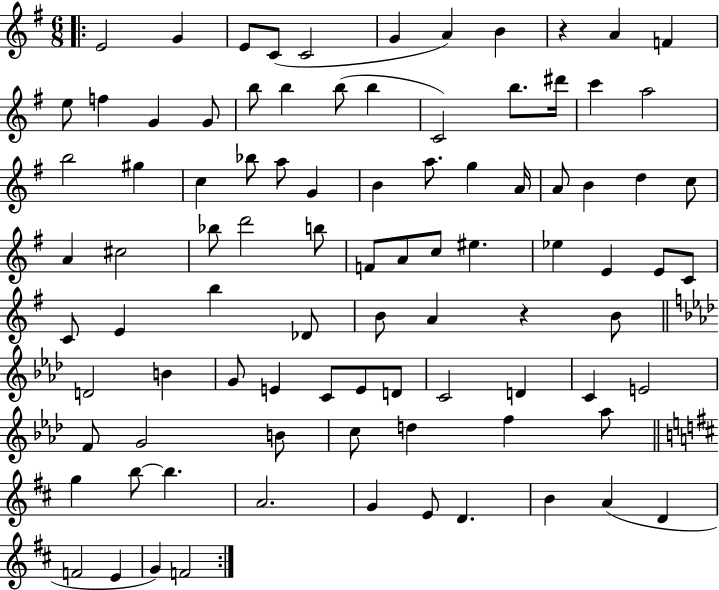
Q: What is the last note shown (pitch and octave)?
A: F4